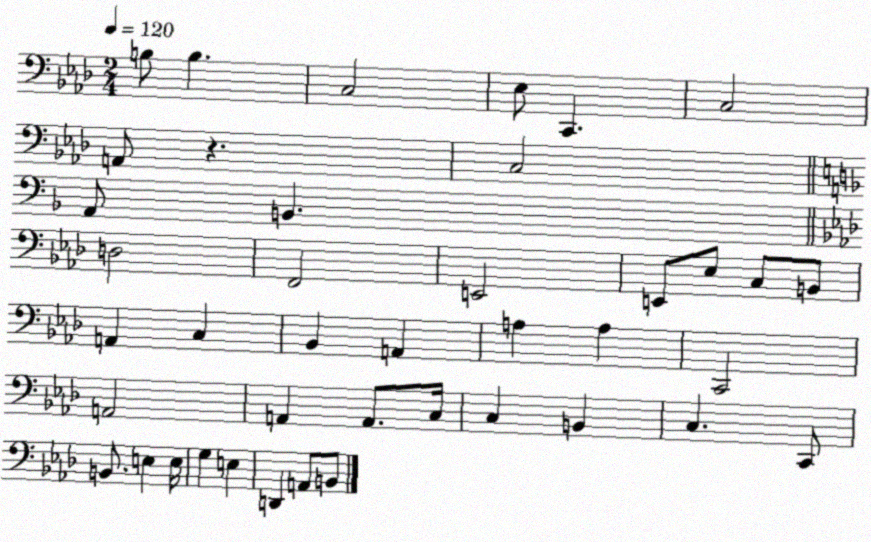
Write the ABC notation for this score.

X:1
T:
M:2/4
L:1/8
Q:1/4=120
K:Ab clef=bass
=B, =B,3 | C,4 | E, C,,3 | C,4 |
=A,, z3 | C,4 ||
K:F clef=bass
A,, =B,,3 ||
K:Ab clef=bass
=D,4 | F,,4 | =E,,4 | =E,, _E, C, =B,, |
=A,,2 C,2 | B,,2 =A,,2 | =A,2 =A,2 | C,,4 |
=A,,4 | =A,,2 =A,,3/2 C,/2 | C,2 =B,,2 | C,3 C,, |
=B,,3/2 =E,2 =E,/2 | G,2 =E,2 | =D,,2 =A,, =B,, |]